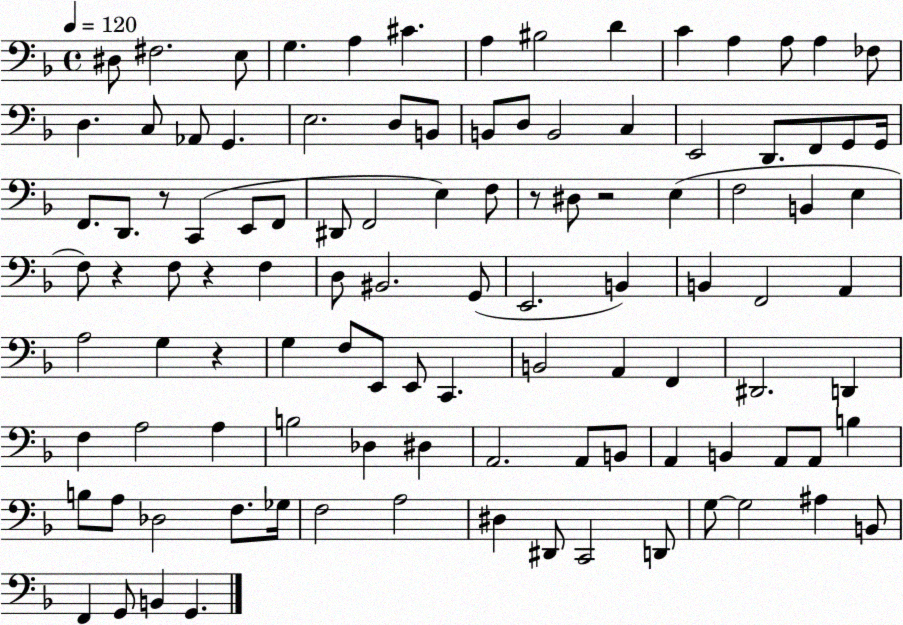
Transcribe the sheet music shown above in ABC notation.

X:1
T:
M:C
L:1/8
Q:1/4=120
K:F clef=bass
^D, ^F,6 E, | G,3 A,2 ^C3 | A,2 ^B,4 D2 | C2 A,2 A, A,2 _F, |
D,3 C, _A,, G,,3 | E,6 D, =B,, | =B,, D, =B,,4 C,2 | E,,4 D,,3/2 F,, G,, G,,/2 |
F,,3/2 D,,3/2 z (C,,2 E,, F,, | ^D,, F,,4 E,2) F, | z ^D, z4 (E,2 | F,4 =B,,2 E,2 |
F,) z2 F, z2 F,2 | D, ^B,,6 (G,, | E,,6 =B,,2) | =B,,2 F,,4 A,,2 |
A,4 G,2 z2 | G,2 F, E,, E,, C,,3 | =B,,4 A,,2 F,,2 | ^D,,6 =D,,2 |
F,2 A,4 A,2 | =B,4 _D,2 ^D,2 | A,,6 A,, =B,, | A,,2 =B,,2 A,, A,, =B,2 |
=B, A, _D,4 F,3/2 _G,/2 | F,4 A,4 | ^D,2 ^D,, C,,4 =D,, | G,- G,4 ^A,2 =B,, |
F,,2 G,, =B,,2 G,,3 |]